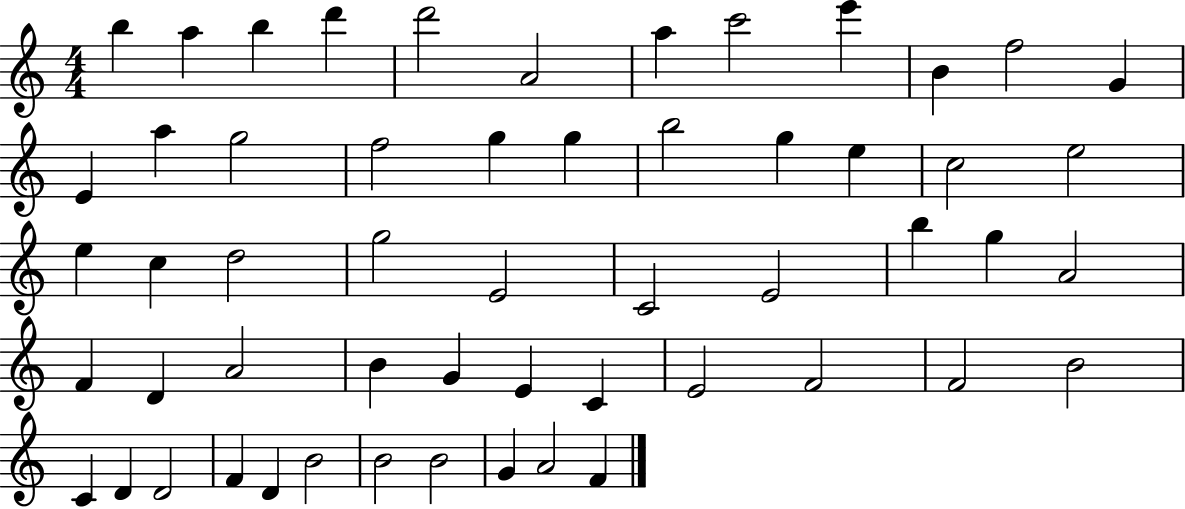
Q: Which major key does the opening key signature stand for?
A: C major